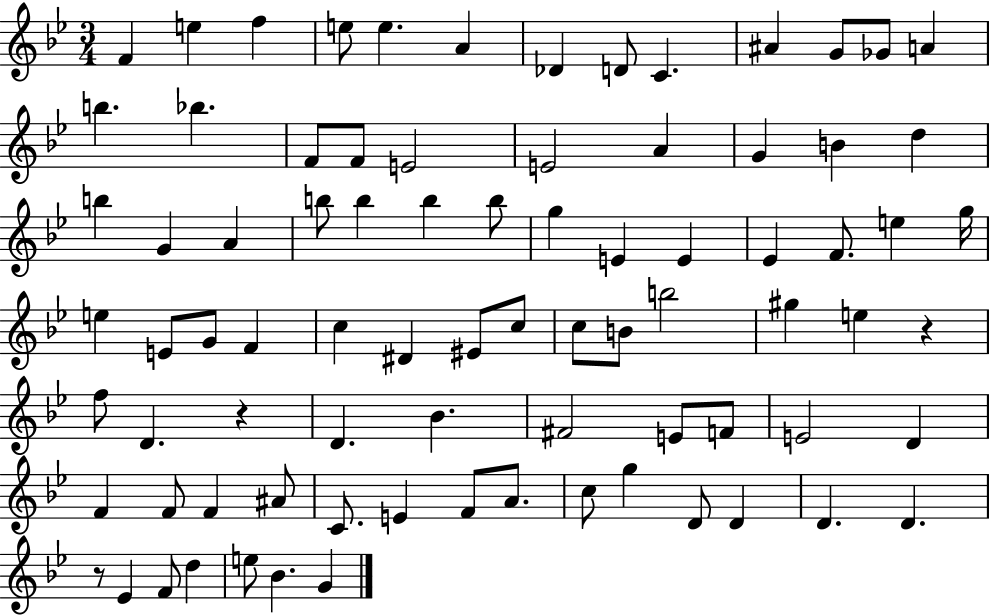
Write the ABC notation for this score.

X:1
T:
M:3/4
L:1/8
K:Bb
F2 =e2 f2 | =e =e3 A2 | _D2 =D C3 | ^A2 G _G =A2 |
=b3 _b3 | F F =E4 | =E4 A2 | G2 =B2 d2 |
=b2 G2 A2 | =b =b2 =b2 =b | g2 =E2 =E2 | E2 F3/2 =e2 g/2 |
=e2 =E G F2 | c2 ^D2 ^E c | c =B =b4 | ^g2 =e2 z2 |
f D3 z2 | D3 B3 | ^F4 =E =F | =E4 D2 |
F2 F F2 ^A | C3/2 =E2 F A3/2 | c g2 D D2 | D3 D3 |
z E2 F d2 | =e B3 G2 |]